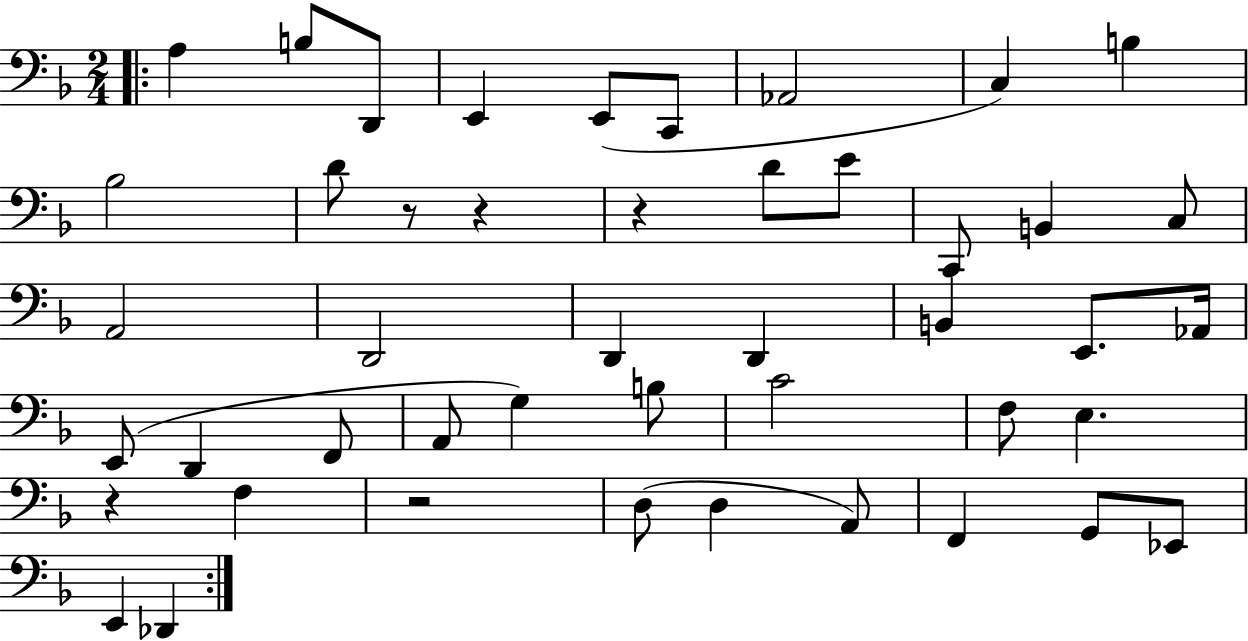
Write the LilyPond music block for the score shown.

{
  \clef bass
  \numericTimeSignature
  \time 2/4
  \key f \major
  \repeat volta 2 { \bar ".|:" a4 b8 d,8 | e,4 e,8( c,8 | aes,2 | c4) b4 | \break bes2 | d'8 r8 r4 | r4 d'8 e'8 | c,8 b,4 c8 | \break a,2 | d,2 | d,4 d,4 | b,4 e,8. aes,16 | \break e,8( d,4 f,8 | a,8 g4) b8 | c'2 | f8 e4. | \break r4 f4 | r2 | d8( d4 a,8) | f,4 g,8 ees,8 | \break e,4 des,4 | }
}